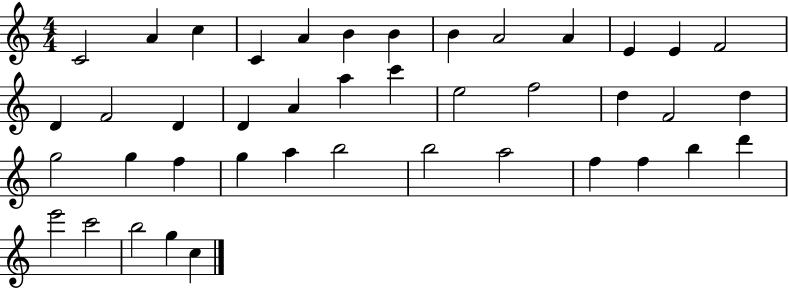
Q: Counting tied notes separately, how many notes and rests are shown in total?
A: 42